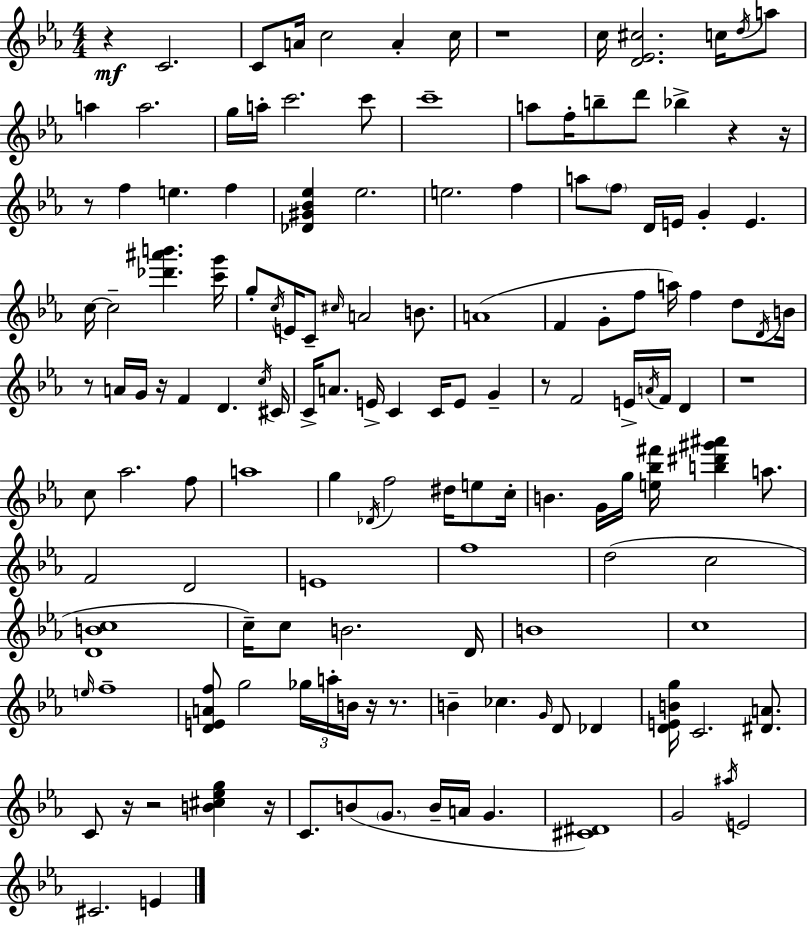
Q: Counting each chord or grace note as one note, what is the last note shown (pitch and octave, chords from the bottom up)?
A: E4